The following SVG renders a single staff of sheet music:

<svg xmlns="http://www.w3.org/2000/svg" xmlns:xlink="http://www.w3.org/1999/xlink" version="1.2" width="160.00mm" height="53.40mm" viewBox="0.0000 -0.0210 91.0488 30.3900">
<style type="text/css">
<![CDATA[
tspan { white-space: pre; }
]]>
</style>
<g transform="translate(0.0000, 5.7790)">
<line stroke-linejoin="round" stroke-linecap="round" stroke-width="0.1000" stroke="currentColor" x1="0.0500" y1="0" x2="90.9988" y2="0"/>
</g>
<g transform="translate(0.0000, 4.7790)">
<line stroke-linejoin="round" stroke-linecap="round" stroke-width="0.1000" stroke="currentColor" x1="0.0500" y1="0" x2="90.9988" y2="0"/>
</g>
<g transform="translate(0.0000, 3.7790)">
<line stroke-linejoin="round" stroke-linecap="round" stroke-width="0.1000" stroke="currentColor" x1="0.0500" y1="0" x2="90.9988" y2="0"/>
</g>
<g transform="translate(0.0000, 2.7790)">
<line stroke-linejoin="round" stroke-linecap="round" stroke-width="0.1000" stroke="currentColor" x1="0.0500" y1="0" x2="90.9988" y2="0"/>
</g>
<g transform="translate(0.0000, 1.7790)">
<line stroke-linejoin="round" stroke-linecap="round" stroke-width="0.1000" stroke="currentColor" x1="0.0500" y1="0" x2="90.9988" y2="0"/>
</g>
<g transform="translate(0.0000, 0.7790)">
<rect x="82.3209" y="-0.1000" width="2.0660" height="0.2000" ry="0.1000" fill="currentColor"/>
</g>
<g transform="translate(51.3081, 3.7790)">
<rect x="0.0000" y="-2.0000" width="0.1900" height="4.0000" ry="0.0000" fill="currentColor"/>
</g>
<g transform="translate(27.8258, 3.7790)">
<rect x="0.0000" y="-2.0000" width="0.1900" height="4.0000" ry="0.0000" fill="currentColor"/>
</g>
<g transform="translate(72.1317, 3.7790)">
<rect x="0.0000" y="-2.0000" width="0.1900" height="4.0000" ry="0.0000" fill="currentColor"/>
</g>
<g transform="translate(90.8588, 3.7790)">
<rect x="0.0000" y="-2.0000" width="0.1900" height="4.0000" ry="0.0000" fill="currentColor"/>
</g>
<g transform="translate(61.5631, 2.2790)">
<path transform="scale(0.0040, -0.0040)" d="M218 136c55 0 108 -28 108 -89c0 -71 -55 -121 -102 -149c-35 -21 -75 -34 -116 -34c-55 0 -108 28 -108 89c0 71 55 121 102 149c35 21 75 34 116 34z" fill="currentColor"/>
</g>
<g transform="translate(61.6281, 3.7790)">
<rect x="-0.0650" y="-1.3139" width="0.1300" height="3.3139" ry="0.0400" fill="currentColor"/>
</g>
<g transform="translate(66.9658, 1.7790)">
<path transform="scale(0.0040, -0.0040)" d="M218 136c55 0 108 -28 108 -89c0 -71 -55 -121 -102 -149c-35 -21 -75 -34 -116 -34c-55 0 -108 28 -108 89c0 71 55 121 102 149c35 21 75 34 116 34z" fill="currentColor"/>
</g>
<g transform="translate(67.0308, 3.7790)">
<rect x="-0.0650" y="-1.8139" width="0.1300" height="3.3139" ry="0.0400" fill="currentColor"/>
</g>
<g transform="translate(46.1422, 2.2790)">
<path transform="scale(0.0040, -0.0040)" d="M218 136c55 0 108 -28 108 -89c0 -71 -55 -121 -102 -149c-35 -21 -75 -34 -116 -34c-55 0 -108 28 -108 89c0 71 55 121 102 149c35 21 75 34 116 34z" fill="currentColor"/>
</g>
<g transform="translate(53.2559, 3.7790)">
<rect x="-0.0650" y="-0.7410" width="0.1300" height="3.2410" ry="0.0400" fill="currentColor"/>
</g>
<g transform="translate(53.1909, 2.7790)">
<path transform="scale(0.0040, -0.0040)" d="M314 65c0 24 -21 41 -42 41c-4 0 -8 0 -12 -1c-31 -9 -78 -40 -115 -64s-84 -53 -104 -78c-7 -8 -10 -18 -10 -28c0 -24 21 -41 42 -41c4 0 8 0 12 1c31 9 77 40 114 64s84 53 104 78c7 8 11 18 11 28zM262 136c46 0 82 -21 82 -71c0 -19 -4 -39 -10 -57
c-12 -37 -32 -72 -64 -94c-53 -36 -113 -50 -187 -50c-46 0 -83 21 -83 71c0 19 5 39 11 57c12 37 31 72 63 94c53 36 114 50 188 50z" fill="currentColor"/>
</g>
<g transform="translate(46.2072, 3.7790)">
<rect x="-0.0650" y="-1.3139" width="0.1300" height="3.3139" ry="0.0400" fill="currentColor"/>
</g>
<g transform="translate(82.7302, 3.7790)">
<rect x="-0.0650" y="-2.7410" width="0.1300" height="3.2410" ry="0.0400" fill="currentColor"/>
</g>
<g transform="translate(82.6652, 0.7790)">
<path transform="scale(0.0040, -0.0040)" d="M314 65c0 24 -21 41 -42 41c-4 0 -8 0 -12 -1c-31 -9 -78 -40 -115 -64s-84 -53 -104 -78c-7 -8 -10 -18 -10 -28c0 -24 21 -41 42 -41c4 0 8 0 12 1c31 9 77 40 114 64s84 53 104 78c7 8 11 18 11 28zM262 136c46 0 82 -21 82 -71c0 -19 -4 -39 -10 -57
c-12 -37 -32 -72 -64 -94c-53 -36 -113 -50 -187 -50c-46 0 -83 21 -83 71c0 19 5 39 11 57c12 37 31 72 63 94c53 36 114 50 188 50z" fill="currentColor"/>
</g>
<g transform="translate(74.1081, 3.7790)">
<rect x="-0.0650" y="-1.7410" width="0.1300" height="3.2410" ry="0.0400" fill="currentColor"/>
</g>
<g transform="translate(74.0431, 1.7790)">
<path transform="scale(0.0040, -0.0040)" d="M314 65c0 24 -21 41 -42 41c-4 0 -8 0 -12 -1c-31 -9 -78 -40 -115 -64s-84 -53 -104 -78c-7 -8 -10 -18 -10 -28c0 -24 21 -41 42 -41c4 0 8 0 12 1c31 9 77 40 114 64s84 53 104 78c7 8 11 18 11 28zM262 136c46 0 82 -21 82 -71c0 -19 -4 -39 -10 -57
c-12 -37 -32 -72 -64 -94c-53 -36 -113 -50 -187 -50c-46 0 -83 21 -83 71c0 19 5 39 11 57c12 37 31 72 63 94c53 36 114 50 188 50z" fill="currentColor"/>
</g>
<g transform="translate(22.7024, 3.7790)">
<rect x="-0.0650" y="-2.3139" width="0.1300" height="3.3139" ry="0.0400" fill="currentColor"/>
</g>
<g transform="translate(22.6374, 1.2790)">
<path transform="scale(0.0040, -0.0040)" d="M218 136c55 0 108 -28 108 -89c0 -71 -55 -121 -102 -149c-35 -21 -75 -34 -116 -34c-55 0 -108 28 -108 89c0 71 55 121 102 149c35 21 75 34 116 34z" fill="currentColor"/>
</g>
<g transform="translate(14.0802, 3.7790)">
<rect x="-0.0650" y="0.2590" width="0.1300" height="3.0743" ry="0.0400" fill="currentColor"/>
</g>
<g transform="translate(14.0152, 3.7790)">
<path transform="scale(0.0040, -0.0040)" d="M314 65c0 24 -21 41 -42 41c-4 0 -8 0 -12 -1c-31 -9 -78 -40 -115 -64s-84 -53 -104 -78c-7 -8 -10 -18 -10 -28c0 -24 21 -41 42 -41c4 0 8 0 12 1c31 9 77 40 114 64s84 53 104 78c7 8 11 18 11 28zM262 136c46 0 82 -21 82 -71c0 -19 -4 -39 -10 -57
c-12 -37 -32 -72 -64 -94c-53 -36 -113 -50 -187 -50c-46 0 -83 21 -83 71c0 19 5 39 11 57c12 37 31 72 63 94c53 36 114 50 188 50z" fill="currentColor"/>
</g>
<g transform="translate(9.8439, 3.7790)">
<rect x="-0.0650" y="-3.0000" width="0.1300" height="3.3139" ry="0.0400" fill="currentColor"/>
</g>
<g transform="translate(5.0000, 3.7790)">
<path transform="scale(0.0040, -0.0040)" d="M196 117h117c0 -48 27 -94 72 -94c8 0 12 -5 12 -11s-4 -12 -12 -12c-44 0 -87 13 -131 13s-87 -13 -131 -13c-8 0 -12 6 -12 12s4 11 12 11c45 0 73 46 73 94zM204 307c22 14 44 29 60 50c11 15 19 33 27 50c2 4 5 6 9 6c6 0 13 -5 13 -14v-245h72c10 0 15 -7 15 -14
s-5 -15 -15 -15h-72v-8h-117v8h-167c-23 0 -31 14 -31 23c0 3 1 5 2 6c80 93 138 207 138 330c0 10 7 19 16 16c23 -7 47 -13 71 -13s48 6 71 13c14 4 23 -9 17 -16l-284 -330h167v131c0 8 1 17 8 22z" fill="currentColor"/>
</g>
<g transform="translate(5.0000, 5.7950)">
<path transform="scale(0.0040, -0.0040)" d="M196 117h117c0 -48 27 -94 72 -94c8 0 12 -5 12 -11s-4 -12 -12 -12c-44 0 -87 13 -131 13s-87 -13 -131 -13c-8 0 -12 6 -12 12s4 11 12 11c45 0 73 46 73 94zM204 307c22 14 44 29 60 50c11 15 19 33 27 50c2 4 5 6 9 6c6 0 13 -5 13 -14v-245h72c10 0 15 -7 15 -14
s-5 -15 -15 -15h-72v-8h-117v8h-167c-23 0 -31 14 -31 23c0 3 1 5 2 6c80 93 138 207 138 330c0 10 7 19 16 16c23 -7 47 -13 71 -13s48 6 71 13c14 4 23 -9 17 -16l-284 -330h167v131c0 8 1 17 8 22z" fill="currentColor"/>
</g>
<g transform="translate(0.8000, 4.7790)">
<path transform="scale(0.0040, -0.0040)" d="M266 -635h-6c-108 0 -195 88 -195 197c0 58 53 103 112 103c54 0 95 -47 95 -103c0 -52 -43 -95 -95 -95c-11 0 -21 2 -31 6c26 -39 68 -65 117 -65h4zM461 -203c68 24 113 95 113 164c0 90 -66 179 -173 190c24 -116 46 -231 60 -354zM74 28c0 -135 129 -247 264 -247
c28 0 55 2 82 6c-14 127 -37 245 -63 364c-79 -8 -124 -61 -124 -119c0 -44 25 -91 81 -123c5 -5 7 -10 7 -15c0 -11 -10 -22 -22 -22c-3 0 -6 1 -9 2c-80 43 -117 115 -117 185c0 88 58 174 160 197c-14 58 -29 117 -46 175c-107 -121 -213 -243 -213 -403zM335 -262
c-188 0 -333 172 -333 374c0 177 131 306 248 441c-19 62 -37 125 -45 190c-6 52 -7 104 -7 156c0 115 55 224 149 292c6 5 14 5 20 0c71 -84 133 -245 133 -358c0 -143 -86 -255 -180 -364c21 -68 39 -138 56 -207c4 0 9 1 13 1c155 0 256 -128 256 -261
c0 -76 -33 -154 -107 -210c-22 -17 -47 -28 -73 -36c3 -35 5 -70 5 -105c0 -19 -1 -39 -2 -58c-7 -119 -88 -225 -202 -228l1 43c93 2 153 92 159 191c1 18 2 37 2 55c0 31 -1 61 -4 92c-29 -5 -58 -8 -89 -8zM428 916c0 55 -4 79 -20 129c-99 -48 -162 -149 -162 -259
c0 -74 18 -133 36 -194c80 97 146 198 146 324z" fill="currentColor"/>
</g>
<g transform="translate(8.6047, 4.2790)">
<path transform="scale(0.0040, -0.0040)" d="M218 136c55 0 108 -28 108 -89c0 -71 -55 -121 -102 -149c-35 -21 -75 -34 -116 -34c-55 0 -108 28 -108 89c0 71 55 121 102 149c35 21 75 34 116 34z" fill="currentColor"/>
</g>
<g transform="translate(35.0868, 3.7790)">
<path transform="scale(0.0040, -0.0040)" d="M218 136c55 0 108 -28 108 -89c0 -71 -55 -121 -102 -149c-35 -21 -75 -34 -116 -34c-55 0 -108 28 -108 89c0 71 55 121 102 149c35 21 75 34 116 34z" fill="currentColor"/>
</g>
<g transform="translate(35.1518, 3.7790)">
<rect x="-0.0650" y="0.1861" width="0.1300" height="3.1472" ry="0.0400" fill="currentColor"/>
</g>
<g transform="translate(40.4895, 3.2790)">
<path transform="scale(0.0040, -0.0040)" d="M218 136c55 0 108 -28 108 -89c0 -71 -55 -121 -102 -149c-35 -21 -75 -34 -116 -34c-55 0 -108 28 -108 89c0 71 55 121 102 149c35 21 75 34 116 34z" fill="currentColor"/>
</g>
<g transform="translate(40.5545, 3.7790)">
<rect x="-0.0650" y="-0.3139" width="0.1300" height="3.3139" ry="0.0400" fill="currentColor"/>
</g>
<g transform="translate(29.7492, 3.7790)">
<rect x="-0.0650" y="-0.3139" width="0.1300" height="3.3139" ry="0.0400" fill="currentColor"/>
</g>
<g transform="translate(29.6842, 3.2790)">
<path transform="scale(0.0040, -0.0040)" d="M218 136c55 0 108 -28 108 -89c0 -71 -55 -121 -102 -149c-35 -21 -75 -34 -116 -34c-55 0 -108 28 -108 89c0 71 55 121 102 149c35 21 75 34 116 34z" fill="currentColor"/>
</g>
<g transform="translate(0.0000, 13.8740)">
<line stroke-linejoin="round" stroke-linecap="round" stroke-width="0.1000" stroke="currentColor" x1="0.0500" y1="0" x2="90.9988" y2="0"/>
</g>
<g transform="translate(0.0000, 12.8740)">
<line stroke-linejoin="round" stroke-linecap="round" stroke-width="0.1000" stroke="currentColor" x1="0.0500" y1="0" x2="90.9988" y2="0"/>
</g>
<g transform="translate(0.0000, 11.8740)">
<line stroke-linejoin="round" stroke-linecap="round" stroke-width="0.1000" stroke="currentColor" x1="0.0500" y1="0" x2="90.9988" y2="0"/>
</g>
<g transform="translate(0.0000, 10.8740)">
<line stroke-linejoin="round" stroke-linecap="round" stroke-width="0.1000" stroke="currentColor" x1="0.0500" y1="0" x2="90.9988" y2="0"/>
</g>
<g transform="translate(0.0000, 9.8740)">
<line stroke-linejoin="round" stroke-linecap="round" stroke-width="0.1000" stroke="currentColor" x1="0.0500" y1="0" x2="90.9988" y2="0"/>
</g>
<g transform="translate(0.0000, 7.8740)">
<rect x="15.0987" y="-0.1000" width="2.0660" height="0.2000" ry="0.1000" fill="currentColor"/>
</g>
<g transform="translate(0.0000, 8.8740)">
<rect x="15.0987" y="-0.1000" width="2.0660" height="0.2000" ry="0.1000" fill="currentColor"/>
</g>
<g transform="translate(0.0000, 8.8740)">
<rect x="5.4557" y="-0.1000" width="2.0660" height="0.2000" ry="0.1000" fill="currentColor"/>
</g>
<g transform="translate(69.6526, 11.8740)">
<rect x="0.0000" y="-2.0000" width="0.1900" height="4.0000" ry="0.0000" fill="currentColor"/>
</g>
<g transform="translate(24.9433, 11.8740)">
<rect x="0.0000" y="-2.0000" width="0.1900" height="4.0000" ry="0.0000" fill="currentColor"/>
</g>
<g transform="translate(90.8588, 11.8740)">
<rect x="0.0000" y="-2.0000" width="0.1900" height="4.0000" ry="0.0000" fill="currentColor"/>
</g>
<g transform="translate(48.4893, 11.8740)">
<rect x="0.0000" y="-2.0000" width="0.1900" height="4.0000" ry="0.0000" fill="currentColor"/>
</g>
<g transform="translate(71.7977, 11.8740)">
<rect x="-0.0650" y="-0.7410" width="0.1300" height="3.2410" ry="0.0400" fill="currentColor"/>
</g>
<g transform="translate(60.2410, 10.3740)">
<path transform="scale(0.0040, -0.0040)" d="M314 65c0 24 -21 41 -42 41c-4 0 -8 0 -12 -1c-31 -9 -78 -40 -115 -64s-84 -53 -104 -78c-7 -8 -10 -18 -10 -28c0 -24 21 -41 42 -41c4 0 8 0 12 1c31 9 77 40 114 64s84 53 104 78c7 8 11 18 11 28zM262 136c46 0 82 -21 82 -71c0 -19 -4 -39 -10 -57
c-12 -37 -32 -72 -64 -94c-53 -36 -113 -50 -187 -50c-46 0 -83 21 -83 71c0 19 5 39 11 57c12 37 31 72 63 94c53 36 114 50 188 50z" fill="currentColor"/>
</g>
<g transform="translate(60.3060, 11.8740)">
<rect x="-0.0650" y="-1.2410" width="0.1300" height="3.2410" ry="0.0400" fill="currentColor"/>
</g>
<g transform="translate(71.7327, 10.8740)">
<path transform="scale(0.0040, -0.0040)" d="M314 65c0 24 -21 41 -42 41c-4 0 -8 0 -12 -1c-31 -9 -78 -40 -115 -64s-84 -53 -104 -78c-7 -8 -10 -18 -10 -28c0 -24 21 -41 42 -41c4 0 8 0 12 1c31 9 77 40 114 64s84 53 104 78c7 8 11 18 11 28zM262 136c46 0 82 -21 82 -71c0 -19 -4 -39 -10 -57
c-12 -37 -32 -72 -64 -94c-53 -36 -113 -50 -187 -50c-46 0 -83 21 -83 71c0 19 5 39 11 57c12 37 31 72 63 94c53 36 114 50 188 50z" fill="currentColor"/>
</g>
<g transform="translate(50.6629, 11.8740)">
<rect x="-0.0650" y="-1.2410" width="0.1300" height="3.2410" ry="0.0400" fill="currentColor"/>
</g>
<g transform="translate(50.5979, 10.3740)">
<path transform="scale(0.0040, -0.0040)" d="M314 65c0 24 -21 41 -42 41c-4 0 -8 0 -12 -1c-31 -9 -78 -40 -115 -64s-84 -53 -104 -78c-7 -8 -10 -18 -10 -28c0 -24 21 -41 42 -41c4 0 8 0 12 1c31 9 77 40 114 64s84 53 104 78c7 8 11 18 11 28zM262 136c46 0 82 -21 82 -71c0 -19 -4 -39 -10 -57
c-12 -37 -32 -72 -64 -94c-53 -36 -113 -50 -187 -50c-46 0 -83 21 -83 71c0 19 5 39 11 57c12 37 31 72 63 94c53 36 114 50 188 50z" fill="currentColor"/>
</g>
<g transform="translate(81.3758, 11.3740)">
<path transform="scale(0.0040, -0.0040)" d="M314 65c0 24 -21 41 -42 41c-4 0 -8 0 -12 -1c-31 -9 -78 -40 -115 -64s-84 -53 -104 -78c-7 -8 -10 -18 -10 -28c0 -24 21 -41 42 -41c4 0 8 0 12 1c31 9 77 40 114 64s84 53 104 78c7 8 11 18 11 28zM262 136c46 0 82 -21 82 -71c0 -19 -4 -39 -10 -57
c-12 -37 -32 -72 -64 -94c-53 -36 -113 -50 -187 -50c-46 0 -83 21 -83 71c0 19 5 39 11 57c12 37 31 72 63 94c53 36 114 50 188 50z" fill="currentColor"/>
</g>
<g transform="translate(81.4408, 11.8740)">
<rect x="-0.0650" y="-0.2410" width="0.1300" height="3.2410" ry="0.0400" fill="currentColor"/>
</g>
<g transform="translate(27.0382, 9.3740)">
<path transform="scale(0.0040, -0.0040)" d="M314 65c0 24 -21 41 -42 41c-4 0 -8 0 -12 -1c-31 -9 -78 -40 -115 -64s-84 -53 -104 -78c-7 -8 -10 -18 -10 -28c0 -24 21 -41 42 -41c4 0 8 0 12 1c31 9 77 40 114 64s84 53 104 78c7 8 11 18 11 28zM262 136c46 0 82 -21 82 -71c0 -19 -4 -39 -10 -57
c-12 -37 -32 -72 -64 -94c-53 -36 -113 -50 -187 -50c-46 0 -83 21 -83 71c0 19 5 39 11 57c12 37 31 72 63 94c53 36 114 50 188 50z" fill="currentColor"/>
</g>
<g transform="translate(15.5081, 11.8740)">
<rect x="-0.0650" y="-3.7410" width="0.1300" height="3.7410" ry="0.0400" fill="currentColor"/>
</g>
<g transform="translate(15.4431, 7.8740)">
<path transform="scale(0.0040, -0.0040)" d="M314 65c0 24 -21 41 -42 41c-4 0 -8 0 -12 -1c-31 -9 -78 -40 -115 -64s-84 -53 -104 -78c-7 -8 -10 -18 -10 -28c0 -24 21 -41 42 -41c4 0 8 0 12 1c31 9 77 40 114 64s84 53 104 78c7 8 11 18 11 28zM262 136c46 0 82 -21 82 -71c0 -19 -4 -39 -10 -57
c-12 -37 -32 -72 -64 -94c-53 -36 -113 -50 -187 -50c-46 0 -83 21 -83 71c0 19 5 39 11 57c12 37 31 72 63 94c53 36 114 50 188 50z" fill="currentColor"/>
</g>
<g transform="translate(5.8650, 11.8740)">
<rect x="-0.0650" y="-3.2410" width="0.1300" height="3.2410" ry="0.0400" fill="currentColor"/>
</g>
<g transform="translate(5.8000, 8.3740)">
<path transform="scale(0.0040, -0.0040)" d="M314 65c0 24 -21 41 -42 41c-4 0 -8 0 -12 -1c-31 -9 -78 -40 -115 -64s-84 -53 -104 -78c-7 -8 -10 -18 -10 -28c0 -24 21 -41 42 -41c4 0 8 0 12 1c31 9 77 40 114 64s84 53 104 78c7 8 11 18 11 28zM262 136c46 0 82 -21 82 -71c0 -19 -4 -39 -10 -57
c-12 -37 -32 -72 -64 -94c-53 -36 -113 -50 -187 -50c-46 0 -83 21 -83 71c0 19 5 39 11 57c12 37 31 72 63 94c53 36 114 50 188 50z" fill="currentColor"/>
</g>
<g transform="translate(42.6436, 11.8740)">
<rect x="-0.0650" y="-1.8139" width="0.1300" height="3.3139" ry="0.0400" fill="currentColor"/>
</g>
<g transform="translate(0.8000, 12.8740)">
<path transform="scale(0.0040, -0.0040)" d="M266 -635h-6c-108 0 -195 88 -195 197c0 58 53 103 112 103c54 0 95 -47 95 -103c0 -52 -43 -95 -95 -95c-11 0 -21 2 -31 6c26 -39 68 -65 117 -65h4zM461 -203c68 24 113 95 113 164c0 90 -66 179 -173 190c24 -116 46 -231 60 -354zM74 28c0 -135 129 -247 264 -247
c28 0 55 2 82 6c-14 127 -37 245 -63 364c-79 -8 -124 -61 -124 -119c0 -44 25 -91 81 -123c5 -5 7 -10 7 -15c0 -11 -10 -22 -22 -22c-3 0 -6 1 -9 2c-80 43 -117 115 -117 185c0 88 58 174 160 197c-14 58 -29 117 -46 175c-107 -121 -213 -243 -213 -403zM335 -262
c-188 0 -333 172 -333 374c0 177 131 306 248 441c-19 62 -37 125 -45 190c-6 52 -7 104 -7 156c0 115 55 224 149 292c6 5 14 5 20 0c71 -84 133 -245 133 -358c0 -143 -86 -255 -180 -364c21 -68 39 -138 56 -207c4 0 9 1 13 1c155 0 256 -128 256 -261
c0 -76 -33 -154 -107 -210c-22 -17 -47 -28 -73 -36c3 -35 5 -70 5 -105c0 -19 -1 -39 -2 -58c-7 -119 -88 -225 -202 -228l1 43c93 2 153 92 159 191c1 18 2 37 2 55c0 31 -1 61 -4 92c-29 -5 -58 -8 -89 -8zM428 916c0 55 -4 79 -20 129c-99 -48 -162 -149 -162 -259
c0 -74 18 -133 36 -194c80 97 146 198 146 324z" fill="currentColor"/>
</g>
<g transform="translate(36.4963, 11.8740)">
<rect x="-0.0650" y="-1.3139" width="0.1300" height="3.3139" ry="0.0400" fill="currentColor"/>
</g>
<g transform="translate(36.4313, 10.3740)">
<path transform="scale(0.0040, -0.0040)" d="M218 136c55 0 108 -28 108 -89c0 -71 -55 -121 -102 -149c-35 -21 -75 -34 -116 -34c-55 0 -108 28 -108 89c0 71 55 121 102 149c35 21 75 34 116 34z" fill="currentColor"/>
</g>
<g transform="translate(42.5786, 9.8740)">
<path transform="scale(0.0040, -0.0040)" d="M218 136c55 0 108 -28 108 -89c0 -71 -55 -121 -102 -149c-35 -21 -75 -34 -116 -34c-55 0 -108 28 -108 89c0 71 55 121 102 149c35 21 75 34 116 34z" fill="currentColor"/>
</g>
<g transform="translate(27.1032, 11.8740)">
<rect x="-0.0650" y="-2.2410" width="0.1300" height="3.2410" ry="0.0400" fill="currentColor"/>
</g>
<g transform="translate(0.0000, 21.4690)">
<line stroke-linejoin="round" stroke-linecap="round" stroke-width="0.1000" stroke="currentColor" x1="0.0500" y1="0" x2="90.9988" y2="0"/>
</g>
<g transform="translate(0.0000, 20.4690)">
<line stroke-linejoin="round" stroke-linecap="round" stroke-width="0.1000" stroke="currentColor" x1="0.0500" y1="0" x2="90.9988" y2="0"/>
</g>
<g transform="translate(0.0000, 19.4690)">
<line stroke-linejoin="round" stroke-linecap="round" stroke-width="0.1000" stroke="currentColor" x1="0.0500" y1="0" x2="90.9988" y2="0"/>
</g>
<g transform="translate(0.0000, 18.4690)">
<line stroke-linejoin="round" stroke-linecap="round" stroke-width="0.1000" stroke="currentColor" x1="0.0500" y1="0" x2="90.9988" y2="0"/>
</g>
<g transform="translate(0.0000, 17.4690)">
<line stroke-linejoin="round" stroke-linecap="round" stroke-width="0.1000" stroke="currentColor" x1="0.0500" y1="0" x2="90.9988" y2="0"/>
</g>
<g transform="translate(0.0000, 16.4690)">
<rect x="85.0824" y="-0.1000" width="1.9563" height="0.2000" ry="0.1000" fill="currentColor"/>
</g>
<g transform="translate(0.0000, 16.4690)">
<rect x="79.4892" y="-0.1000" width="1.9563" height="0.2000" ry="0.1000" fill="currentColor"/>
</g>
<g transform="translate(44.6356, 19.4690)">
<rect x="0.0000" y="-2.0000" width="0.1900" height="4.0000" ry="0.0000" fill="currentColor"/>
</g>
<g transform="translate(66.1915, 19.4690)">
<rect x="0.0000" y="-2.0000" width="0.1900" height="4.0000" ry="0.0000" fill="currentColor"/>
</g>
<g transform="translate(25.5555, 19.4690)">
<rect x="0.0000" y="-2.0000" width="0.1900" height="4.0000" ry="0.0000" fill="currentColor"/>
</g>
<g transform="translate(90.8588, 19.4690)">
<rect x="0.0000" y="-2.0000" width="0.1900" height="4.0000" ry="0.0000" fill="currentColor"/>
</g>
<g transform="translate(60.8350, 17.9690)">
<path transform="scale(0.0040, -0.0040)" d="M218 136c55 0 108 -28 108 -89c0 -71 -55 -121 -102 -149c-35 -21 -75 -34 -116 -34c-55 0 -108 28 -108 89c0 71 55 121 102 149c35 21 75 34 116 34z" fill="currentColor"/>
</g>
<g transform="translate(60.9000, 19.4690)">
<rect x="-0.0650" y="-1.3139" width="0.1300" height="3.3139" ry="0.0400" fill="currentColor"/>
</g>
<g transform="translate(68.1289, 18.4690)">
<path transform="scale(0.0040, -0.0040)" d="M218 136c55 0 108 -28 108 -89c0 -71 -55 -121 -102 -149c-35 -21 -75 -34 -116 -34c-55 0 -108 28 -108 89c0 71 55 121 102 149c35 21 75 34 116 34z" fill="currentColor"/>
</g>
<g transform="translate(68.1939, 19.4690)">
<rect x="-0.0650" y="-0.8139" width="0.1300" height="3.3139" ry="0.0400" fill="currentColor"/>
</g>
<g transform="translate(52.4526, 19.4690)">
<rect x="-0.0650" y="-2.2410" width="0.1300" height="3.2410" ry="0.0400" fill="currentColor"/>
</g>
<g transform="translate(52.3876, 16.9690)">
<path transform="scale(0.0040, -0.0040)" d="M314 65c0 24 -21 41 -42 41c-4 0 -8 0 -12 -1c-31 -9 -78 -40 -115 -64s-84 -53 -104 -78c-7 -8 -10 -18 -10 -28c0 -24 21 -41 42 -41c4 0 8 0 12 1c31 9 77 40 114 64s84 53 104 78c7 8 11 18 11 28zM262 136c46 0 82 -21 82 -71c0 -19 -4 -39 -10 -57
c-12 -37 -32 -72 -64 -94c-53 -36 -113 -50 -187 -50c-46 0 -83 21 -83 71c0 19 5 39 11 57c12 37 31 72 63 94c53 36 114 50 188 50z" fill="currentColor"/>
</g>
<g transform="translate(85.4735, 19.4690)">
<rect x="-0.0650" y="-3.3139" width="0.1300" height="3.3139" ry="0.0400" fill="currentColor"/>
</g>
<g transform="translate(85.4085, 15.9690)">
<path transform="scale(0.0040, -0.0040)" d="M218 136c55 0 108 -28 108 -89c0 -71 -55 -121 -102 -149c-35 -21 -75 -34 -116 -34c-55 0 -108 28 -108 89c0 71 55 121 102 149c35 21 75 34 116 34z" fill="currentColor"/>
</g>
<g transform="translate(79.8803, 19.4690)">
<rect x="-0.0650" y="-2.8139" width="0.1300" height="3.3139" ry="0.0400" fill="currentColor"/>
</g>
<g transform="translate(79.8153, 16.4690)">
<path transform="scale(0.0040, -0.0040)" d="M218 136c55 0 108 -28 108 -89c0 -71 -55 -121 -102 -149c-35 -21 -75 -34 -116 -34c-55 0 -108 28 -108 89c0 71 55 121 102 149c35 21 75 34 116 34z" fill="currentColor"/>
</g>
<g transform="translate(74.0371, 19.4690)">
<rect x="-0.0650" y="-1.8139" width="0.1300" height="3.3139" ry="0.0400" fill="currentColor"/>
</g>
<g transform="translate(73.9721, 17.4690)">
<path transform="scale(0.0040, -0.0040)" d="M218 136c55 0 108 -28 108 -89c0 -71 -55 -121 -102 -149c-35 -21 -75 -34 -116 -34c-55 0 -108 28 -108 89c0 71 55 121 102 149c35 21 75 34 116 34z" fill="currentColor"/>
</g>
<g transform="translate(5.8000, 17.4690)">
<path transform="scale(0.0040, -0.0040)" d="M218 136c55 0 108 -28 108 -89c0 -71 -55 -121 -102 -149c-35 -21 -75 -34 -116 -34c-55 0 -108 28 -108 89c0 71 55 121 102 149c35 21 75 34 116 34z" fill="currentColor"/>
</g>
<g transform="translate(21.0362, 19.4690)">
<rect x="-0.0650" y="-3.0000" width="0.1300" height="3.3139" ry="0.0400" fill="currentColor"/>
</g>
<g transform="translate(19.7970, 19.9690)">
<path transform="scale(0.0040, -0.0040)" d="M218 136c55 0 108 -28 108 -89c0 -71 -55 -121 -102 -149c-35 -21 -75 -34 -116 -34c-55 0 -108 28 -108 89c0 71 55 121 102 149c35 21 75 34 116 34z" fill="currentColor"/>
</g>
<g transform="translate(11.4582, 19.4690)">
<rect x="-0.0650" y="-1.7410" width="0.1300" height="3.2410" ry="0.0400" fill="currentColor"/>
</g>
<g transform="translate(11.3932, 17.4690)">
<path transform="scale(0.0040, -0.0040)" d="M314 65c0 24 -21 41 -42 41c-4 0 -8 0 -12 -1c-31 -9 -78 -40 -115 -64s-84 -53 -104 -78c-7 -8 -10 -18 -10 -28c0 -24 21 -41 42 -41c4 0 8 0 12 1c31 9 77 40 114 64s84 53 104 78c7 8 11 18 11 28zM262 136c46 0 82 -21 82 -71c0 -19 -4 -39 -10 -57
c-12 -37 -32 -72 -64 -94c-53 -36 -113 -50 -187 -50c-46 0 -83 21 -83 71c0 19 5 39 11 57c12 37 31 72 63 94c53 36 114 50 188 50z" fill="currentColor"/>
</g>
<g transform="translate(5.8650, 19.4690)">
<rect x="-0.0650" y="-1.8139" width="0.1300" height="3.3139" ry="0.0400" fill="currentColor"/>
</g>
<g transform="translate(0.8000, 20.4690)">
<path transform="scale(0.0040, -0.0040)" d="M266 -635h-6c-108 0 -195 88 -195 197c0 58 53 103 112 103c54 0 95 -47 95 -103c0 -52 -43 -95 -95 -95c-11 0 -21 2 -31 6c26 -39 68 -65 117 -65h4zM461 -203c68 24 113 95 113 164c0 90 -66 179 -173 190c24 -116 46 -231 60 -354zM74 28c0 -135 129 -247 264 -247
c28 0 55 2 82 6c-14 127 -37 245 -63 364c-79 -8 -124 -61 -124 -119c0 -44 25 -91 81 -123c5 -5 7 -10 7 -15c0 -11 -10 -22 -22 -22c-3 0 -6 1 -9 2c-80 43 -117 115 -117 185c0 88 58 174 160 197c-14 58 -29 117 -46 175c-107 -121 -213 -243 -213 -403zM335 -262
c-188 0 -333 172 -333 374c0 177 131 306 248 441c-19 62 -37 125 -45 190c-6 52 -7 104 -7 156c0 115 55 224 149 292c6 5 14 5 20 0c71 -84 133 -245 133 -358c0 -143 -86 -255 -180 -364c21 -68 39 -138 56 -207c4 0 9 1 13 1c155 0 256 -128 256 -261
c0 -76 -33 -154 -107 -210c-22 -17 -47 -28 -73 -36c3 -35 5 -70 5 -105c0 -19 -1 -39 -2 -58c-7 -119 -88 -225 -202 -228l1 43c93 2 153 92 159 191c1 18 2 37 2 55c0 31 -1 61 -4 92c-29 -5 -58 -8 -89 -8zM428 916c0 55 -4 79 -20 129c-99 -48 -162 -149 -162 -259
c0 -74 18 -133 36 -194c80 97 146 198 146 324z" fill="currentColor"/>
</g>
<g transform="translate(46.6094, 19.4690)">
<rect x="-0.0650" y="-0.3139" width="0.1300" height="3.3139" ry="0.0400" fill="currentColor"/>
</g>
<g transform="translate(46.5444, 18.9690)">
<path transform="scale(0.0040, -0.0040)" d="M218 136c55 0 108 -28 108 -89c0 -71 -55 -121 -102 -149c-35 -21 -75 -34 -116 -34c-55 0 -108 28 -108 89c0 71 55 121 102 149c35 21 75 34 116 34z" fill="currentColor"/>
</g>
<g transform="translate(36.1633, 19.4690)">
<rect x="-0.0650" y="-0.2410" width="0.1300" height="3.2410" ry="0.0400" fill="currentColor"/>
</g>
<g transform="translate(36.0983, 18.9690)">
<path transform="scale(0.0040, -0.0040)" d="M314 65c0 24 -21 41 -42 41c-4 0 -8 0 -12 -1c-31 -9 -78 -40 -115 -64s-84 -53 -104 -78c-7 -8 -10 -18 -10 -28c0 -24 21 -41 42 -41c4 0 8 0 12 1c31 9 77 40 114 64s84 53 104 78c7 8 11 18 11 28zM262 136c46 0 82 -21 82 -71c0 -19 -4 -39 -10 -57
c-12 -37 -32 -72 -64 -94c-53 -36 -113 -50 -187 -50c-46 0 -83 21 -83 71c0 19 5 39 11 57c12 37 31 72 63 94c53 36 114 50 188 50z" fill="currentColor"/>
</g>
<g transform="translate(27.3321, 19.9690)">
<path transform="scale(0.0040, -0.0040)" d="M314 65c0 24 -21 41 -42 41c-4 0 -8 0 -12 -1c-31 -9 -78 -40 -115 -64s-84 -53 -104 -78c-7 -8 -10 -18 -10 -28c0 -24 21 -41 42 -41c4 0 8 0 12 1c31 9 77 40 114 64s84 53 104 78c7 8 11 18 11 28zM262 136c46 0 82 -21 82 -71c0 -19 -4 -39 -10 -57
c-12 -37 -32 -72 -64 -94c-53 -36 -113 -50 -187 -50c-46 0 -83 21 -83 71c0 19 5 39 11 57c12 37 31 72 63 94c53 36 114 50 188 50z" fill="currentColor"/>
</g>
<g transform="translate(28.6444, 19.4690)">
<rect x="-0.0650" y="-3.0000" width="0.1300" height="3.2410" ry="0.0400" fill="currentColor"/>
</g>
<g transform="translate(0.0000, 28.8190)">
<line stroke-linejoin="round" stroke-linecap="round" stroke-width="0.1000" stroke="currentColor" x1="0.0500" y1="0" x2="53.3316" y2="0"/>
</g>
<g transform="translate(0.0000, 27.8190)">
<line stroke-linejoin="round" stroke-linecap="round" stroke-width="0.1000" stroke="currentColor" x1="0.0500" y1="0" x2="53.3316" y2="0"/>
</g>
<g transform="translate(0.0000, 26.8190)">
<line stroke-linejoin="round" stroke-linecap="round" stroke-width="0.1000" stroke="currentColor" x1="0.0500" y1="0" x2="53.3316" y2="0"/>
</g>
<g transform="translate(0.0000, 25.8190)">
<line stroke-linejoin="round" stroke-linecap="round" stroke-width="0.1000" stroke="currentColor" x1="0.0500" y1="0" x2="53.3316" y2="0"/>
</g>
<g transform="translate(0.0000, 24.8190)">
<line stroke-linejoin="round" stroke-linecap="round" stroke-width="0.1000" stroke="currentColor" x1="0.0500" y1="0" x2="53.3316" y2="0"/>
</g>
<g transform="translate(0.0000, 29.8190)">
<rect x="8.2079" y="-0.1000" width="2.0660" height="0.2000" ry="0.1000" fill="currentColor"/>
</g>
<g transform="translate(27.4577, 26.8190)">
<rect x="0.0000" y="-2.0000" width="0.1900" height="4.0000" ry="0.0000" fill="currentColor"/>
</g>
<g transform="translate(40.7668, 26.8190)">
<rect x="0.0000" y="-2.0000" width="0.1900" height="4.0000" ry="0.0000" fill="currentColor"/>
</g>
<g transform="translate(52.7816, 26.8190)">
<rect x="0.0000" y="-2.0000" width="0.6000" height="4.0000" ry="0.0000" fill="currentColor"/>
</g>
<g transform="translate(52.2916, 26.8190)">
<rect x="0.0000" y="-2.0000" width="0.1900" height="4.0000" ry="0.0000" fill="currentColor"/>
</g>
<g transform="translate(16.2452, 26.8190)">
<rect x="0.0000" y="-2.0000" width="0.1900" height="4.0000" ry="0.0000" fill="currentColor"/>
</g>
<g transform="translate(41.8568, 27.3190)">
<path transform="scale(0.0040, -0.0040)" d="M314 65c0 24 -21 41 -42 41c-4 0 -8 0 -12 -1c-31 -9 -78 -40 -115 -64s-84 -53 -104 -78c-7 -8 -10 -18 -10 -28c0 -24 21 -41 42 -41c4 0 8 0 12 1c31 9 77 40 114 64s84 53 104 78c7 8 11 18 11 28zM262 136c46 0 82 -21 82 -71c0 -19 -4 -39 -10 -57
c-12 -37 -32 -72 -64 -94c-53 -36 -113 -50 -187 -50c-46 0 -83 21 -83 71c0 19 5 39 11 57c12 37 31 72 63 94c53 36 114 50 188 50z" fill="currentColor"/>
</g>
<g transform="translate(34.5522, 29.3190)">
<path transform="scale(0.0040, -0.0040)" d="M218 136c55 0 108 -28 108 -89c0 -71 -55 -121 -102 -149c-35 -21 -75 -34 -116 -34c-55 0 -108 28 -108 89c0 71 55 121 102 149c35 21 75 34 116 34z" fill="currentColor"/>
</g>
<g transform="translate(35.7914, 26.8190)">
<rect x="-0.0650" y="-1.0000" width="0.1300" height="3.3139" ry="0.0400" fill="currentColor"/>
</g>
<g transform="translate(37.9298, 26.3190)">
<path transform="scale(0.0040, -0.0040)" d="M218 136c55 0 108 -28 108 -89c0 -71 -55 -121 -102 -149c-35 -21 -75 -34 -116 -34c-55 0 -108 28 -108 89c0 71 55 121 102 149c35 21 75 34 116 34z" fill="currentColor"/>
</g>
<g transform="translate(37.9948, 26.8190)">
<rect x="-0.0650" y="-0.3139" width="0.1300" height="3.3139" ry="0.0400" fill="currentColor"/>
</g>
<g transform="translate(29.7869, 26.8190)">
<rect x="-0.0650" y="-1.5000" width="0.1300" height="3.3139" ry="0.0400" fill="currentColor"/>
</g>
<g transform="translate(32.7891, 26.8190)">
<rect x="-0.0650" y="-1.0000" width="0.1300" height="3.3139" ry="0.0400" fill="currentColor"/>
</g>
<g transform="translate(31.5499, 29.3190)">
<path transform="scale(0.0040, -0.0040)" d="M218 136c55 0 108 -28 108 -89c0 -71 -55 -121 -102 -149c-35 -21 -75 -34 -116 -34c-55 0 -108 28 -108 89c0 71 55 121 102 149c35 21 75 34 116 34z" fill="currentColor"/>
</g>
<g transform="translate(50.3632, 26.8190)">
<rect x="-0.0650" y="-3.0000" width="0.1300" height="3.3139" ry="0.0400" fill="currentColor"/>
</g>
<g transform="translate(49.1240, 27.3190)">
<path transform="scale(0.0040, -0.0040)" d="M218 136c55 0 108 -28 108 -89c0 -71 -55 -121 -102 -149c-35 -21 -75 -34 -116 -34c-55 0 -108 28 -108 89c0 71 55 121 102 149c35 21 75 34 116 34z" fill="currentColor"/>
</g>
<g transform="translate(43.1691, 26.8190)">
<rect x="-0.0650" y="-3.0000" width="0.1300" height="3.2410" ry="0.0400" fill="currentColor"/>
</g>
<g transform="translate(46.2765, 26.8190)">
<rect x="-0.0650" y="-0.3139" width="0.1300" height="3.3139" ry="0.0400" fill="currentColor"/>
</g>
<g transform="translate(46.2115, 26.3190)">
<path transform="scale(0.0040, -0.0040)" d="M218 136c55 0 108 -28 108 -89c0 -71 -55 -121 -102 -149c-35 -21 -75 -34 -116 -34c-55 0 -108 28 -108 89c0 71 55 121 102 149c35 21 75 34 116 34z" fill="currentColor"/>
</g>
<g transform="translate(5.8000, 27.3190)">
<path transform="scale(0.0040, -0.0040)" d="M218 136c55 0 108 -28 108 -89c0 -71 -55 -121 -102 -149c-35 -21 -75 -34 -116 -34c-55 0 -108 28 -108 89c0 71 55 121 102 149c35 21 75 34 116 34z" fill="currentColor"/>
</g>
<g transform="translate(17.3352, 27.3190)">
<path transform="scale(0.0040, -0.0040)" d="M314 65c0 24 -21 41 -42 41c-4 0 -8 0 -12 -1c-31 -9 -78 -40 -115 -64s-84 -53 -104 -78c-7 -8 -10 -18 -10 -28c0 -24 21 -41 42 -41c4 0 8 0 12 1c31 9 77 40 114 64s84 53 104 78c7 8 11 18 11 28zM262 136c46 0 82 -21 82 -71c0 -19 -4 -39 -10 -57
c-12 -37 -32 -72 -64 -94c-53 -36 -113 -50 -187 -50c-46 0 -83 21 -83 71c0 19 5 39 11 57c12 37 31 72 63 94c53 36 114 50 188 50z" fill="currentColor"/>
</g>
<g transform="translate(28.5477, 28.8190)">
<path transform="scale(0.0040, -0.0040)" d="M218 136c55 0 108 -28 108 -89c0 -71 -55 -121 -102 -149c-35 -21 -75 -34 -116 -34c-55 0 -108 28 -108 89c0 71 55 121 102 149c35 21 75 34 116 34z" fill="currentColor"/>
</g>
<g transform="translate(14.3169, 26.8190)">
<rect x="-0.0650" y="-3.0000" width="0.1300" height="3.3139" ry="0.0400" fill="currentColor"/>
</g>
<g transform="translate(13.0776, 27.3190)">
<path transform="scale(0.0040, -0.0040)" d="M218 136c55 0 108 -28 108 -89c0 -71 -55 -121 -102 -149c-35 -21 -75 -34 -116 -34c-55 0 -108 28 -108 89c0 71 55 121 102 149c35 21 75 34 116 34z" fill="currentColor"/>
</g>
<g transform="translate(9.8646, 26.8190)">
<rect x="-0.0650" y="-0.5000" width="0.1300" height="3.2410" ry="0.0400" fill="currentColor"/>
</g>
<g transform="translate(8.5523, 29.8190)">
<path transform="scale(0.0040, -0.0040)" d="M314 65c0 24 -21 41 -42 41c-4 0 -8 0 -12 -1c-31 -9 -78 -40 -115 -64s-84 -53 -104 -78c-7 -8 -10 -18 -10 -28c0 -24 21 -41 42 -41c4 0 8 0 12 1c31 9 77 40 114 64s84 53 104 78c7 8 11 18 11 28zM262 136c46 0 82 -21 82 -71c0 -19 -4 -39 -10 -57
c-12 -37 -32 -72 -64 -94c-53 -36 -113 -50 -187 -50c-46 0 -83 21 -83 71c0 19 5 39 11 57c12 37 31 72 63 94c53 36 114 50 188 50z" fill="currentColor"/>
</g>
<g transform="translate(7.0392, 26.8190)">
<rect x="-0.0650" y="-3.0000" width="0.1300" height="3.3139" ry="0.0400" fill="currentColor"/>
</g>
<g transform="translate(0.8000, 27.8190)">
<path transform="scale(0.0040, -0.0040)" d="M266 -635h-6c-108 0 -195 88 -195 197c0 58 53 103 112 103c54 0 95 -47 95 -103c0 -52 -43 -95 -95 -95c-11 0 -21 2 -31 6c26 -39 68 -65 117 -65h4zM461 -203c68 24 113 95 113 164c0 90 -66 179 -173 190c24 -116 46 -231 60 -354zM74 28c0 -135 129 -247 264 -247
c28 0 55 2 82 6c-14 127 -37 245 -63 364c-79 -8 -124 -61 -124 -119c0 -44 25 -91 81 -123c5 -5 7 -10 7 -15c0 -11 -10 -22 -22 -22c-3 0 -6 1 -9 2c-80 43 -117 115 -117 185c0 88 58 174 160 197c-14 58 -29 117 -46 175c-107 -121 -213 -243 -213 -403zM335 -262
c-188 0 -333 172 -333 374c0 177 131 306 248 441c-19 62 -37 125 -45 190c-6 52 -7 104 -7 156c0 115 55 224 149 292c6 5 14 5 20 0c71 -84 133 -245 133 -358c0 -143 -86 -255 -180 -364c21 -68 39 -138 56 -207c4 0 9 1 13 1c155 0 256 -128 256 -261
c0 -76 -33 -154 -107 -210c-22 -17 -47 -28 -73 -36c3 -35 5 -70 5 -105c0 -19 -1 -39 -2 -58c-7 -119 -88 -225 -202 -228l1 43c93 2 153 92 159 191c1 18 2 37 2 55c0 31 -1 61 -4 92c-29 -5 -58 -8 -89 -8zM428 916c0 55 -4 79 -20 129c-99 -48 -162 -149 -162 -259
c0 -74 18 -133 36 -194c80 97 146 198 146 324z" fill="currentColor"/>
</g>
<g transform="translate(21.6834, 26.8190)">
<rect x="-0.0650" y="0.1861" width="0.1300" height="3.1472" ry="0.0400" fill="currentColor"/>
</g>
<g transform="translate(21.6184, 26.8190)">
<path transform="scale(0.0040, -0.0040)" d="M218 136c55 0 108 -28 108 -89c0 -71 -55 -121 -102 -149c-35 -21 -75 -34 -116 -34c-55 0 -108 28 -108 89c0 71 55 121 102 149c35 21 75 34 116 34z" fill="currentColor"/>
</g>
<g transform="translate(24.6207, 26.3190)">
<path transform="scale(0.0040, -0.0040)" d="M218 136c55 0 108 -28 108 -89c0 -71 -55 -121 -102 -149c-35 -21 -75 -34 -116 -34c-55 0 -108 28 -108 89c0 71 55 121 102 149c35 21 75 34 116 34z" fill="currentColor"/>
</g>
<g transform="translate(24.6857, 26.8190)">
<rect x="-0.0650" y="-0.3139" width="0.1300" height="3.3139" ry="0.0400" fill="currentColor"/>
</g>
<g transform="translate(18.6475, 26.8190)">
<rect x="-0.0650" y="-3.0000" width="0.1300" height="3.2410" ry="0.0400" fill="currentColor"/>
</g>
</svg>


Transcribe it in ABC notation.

X:1
T:
M:4/4
L:1/8
K:C
A2 B4 g2 | c2 B2 c2 e2 | d4 e2 f2 | f4 a4 |
b4 c'4 | g4 e2 f2 | e4 e4 | d4 c4 |
f2 f4 A2 | A4 c4 | c2 g4 e2 | d2 f2 a2 b2 |
A2 C4 A2 | A4 B2 c2 | E2 D2 D2 c2 | A4 c2 A2 |]